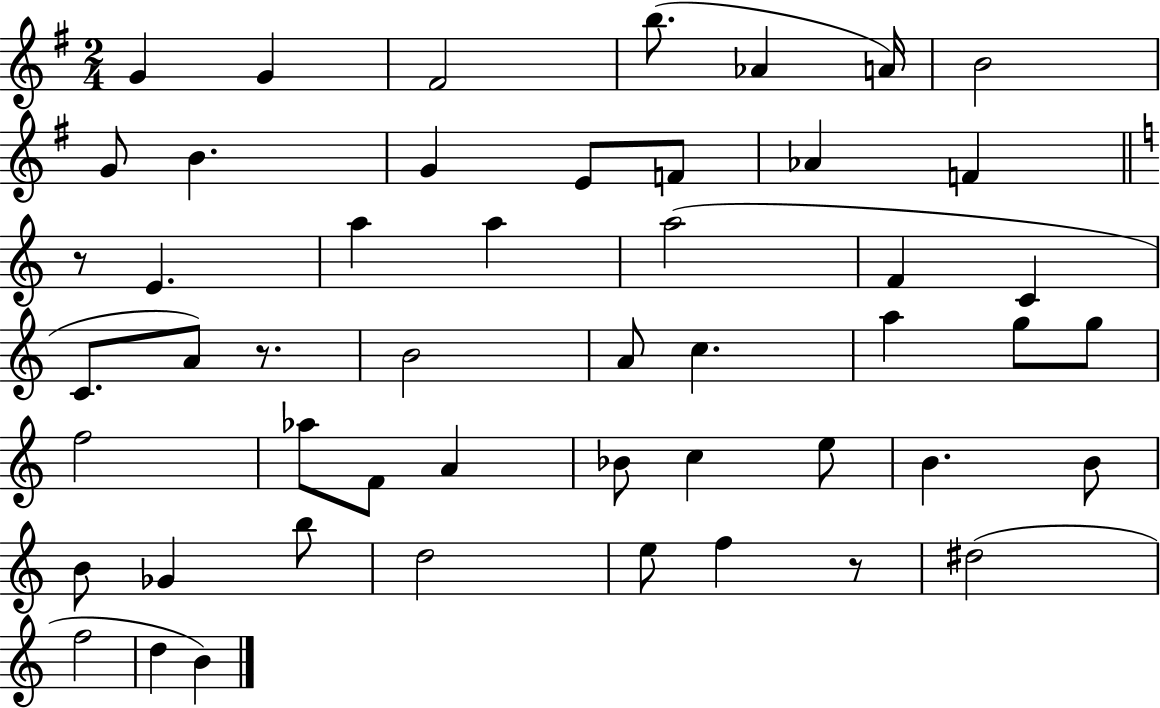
G4/q G4/q F#4/h B5/e. Ab4/q A4/s B4/h G4/e B4/q. G4/q E4/e F4/e Ab4/q F4/q R/e E4/q. A5/q A5/q A5/h F4/q C4/q C4/e. A4/e R/e. B4/h A4/e C5/q. A5/q G5/e G5/e F5/h Ab5/e F4/e A4/q Bb4/e C5/q E5/e B4/q. B4/e B4/e Gb4/q B5/e D5/h E5/e F5/q R/e D#5/h F5/h D5/q B4/q